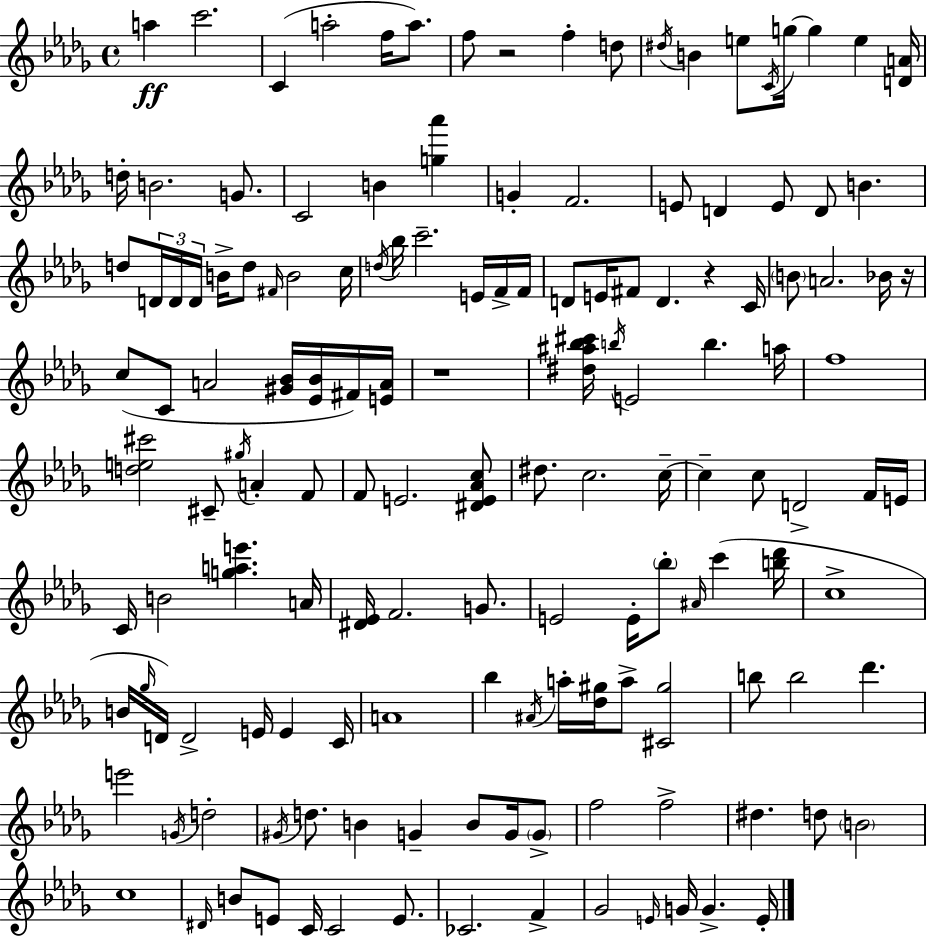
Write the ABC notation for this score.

X:1
T:
M:C
L:1/8
K:Bbm
!ff!=a2 c'6 | (C2 .=a4 f/2 =a3/2) | f z4 .f2 =d | {/^d/2} =B2 =e {/C/2} =g/2- =g2 =e2 [=D=A]/2 |
.=d/2 =B6 =G3/2 | C4 =B2 [=ga']2 | .=G2 F6 | =E =D2 =E =D =B3 |
=d (3=D/2 =D/2 =D/2 !accent!=B/2 =d {^F/2} =B4 c/2 | {/=d/2} b/2 !tenuto!c'6 =E/2 !accent!F/2 F/2 | =D =E/2 ^F =D3 z2 C/2 | =B =A6 _B/2 z/2 |
(c C =A4 [^GB]/2 [EB]/2 ^F/2) [=E=A]/2 | z8 | [^d^ab^c']/2 {/=b/2} =E4 =b3 =a/2 | f8 |
[=d=e^c']4 !tenuto!^C {/^g/2} .=A2 F | F =E6 [^D=EAc] | ^d3/2 c6 !tenuto!c/2- | !tenuto!c2 c !accent!=D4 F/2 =E/2 |
C/2 =B4 [=g=a=e']3 =A/2 | [^DE]/2 F6 =G3/2 | =E4 .=E/2 .b {^A/2} (c'2 [=bd']/2 | !accent!c8 |
=B/2 {g/2} =D/2) !accent!=D4 =E/2 =E2 C/2 | =A8 | b2 {/^A/2} .=a/2 [d^g]/2 !accent!=a [^C^g]4 | =b =b4 d'3 |
=e'4 {/=G/2} .=d4 | {/^G/2} =d3/2 =B2 !tenuto!=G2 =B =G/2 !accent!=G | f4 !accent!f4 | ^d3 =d =B4 |
c8 | {^D/2} =B =E C/2 C4 =E3/2 | _C6 !accent!F2 | G4 {=E/2} =G/2 !accent!=G3 .=E/2 |]